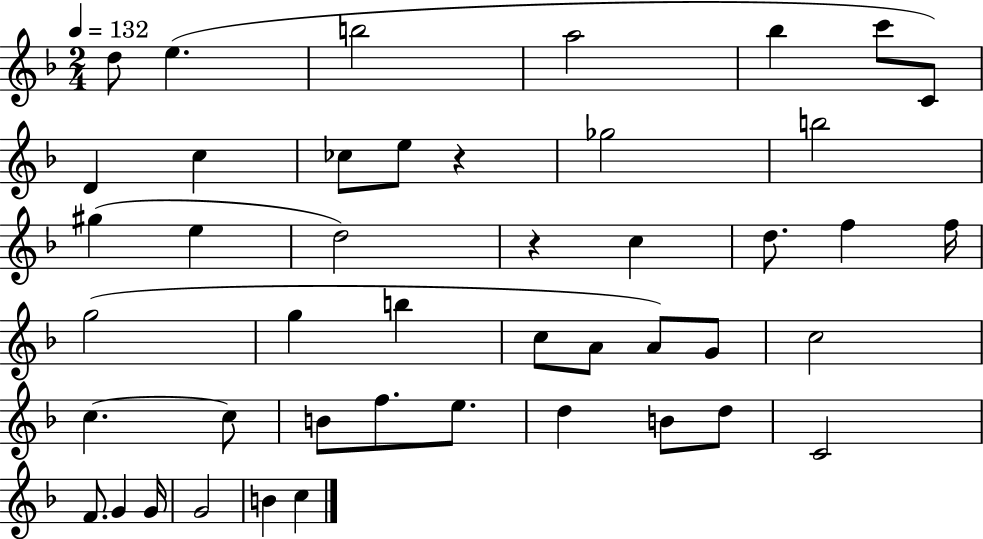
{
  \clef treble
  \numericTimeSignature
  \time 2/4
  \key f \major
  \tempo 4 = 132
  d''8 e''4.( | b''2 | a''2 | bes''4 c'''8 c'8) | \break d'4 c''4 | ces''8 e''8 r4 | ges''2 | b''2 | \break gis''4( e''4 | d''2) | r4 c''4 | d''8. f''4 f''16 | \break g''2( | g''4 b''4 | c''8 a'8 a'8) g'8 | c''2 | \break c''4.~ c''8 | b'8 f''8. e''8. | d''4 b'8 d''8 | c'2 | \break f'8. g'4 g'16 | g'2 | b'4 c''4 | \bar "|."
}